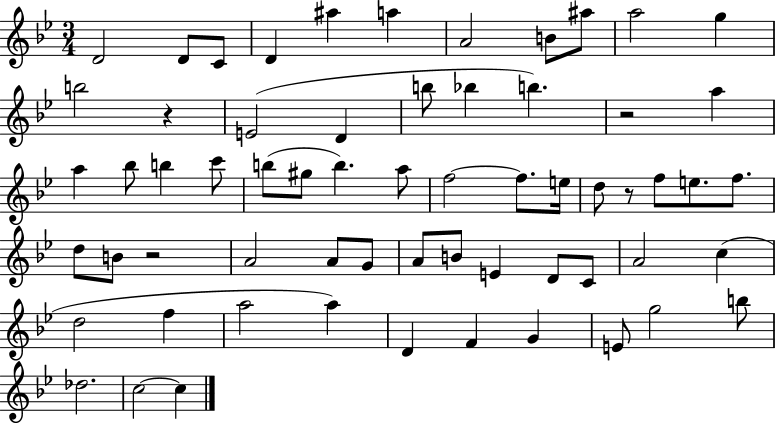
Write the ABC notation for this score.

X:1
T:
M:3/4
L:1/8
K:Bb
D4 D C | D2 ^a2 =a2 | A4 =B ^a | a4 g2 |
=b4 z2 | (=E4 D2 | =b _b2 =b3) | z4 a2 |
a2 b =b2 c' | (=b ^g =b3) a | f4- f3/2 =e/2 | d z f =e3/2 f3/2 |
d =B z4 | A4 A G | A =B =E2 D C | A4 (c2 |
d4 f2 | a4 a2) | D2 F2 G2 | =E g4 =b |
_d6 | c4- c2 |]